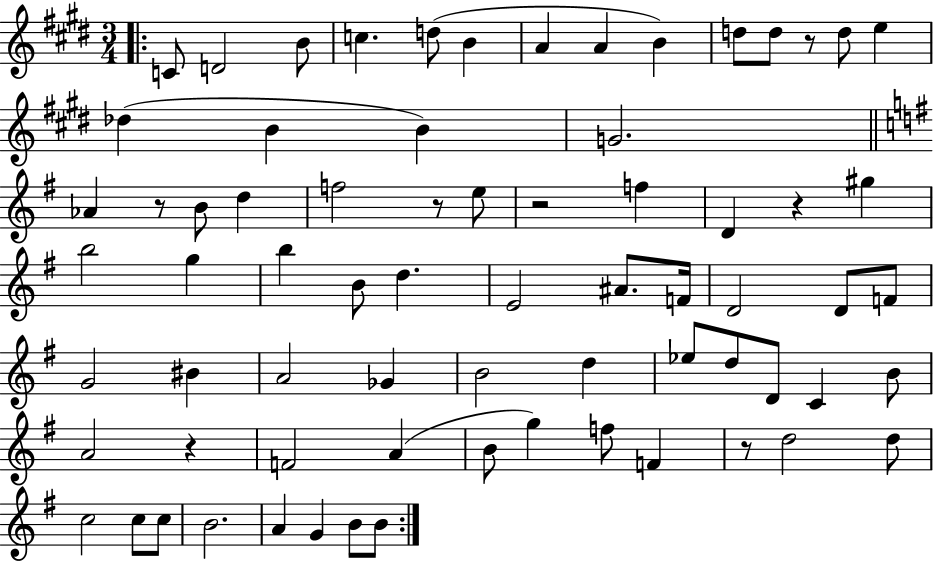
X:1
T:
M:3/4
L:1/8
K:E
|: =C =D4 B | =c3 (=d B2 | A2 A2 B2) | =d =d z =d e2 |
(_d2 B2 B2) | =G6 ||
K:G
_A2 z B d2 | =f4 z e | z4 =f2 | D2 z2 ^g2 |
b4 g2 | b2 B d3 | E4 ^A3/2 =F/2 | D4 D =F |
G4 ^B2 | A4 _G2 | B4 d2 | _e d D C2 B |
A4 z2 | =F4 (A2 | B g2) =f =F2 | z d4 d |
c4 c c | B6 | A2 G2 B B :|